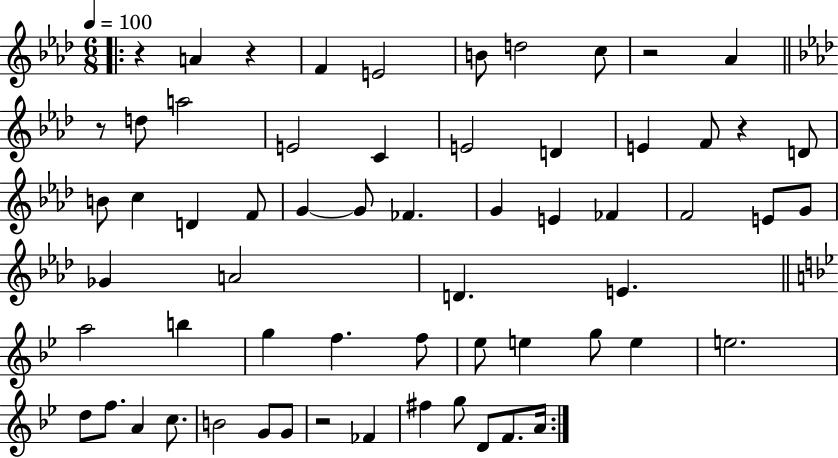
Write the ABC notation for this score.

X:1
T:
M:6/8
L:1/8
Q:1/4=100
K:Ab
|: z2 =A2 z2 | F2 =E4 | =B =d4 c | z4 A2 ||
K:Fm
z =d =a4 | =E4 C2 | =E4 =D2 | =E2 F z2 =D |
=B c2 =D2 F | G2- G _F3 | G2 =E2 _F2 | F4 =E G |
_G2 =A4 | =D3 =E3 ||
K:Gm
a4 =b2 | g2 f3 f | e =e2 g =e2 | =e6 |
d f3/2 A2 c3/2 | =B4 G G | z4 _F2 | ^f2 g D =F3/2 A/2 :|